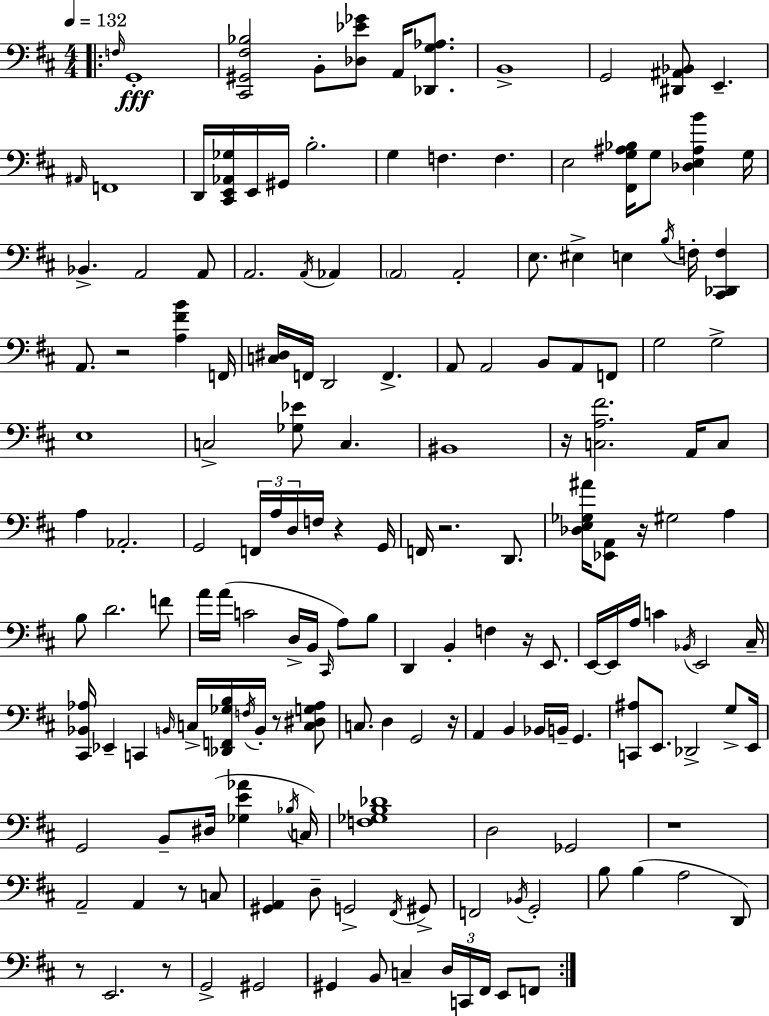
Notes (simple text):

{F3/s} G2/w [C#2,G#2,F#3,Bb3]/h B2/e [Db3,Eb4,Gb4]/e A2/s [Db2,G3,Ab3]/e. B2/w G2/h [D#2,A#2,Bb2]/e E2/q. {A#2/s} F2/w D2/s [C#2,E2,Ab2,Gb3]/s E2/s G#2/s B3/h. G3/q F3/q. F3/q. E3/h [F#2,G3,A#3,Bb3]/s G3/e [Db3,E3,A#3,B4]/q G3/s Bb2/q. A2/h A2/e A2/h. {A2/s} Ab2/q A2/h A2/h E3/e. E#3/q E3/q {B3/s} F3/s [C#2,Db2,F3]/q A2/e. R/h [A3,F#4,B4]/q F2/s [C3,D#3]/s F2/s D2/h F2/q. A2/e A2/h B2/e A2/e F2/e G3/h G3/h E3/w C3/h [Gb3,Eb4]/e C3/q. B#2/w R/s [C3,A3,F#4]/h. A2/s C3/e A3/q Ab2/h. G2/h 3(F2/s A3/s D3/s) F3/s R/q G2/s F2/s R/h. D2/e. [Db3,E3,Gb3,A#4]/s [Eb2,A2]/e R/s G#3/h A3/q B3/e D4/h. F4/e A4/s A4/s C4/h D3/s B2/s {C#2/s} A3/e B3/e D2/q B2/q F3/q R/s E2/e. E2/s E2/s A3/s C4/q {Bb2/s} E2/h C#3/s [C#2,Bb2,Ab3]/s Eb2/q C2/q {B2/s} C3/s [Db2,F2,Gb3,B3]/s {F3/s} B2/s R/e [C3,D#3,G3,Ab3]/e C3/e. D3/q G2/h R/s A2/q B2/q Bb2/s B2/s G2/q. [C2,A#3]/e E2/e. Db2/h G3/e E2/s G2/h B2/e D#3/s [Gb3,E4,Ab4]/q {Bb3/s} C3/s [F3,Gb3,B3,Db4]/w D3/h Gb2/h R/w A2/h A2/q R/e C3/e [G#2,A2]/q D3/e G2/h {F#2/s} G#2/e F2/h {Bb2/s} G2/h B3/e B3/q A3/h D2/e R/e E2/h. R/e G2/h G#2/h G#2/q B2/e C3/q 3(D3/s C2/s F#2/s) E2/e F2/e